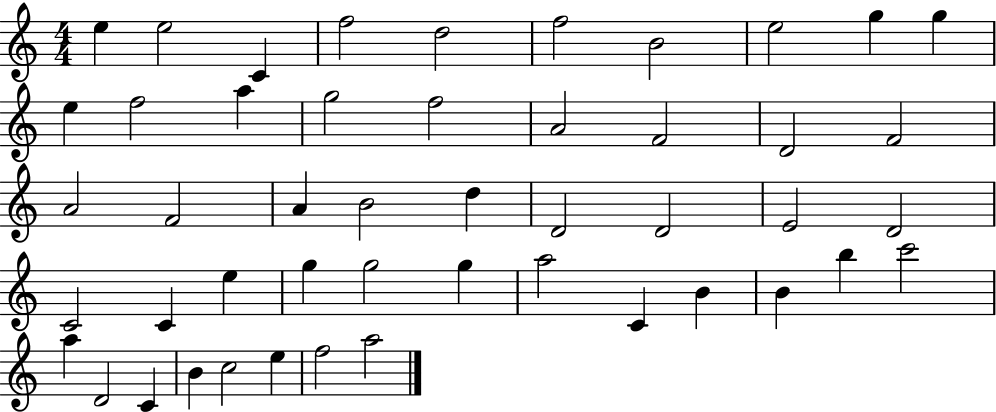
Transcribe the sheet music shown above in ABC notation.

X:1
T:
M:4/4
L:1/8
K:C
e2 e4 C2 | f4 d4 | f4 B4 | e4 g2 g2 |
e2 f4 a2 | g4 f4 | A4 F4 | D4 F4 |
A4 F4 | A2 B4 d2 | D4 D4 | E4 D4 |
C4 C2 e2 | g2 g4 g2 | a4 C2 B2 | B2 b2 c'4 |
a2 D4 C2 | B2 c4 e2 | f4 a4 |]